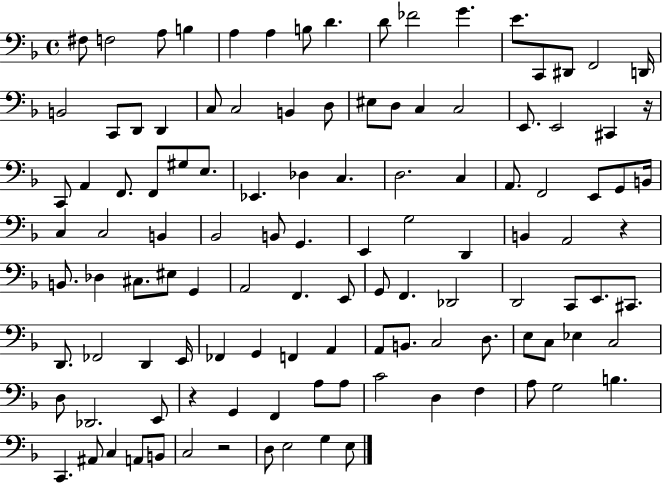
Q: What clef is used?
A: bass